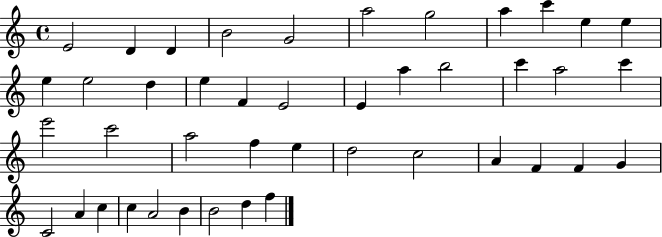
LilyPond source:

{
  \clef treble
  \time 4/4
  \defaultTimeSignature
  \key c \major
  e'2 d'4 d'4 | b'2 g'2 | a''2 g''2 | a''4 c'''4 e''4 e''4 | \break e''4 e''2 d''4 | e''4 f'4 e'2 | e'4 a''4 b''2 | c'''4 a''2 c'''4 | \break e'''2 c'''2 | a''2 f''4 e''4 | d''2 c''2 | a'4 f'4 f'4 g'4 | \break c'2 a'4 c''4 | c''4 a'2 b'4 | b'2 d''4 f''4 | \bar "|."
}